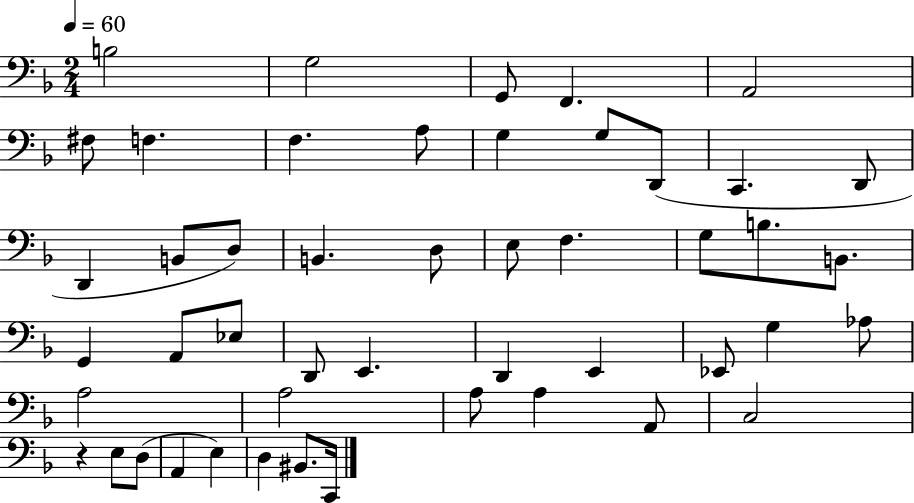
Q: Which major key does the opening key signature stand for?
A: F major